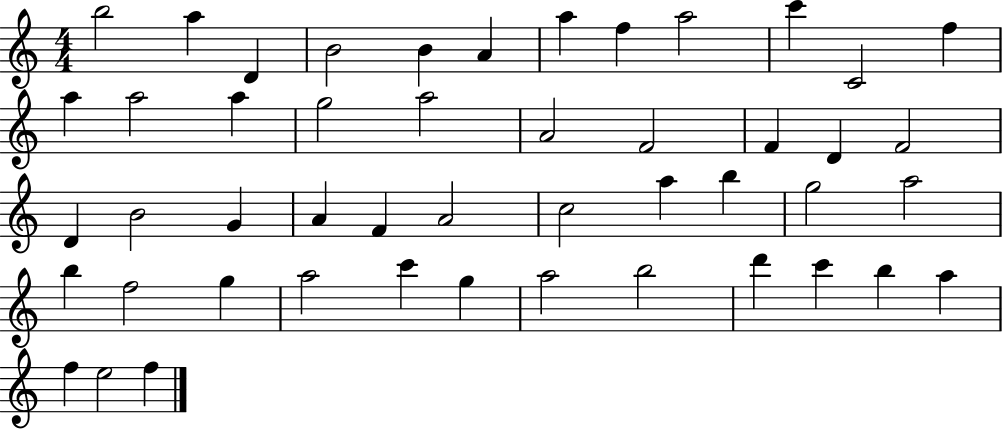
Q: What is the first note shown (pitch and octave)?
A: B5